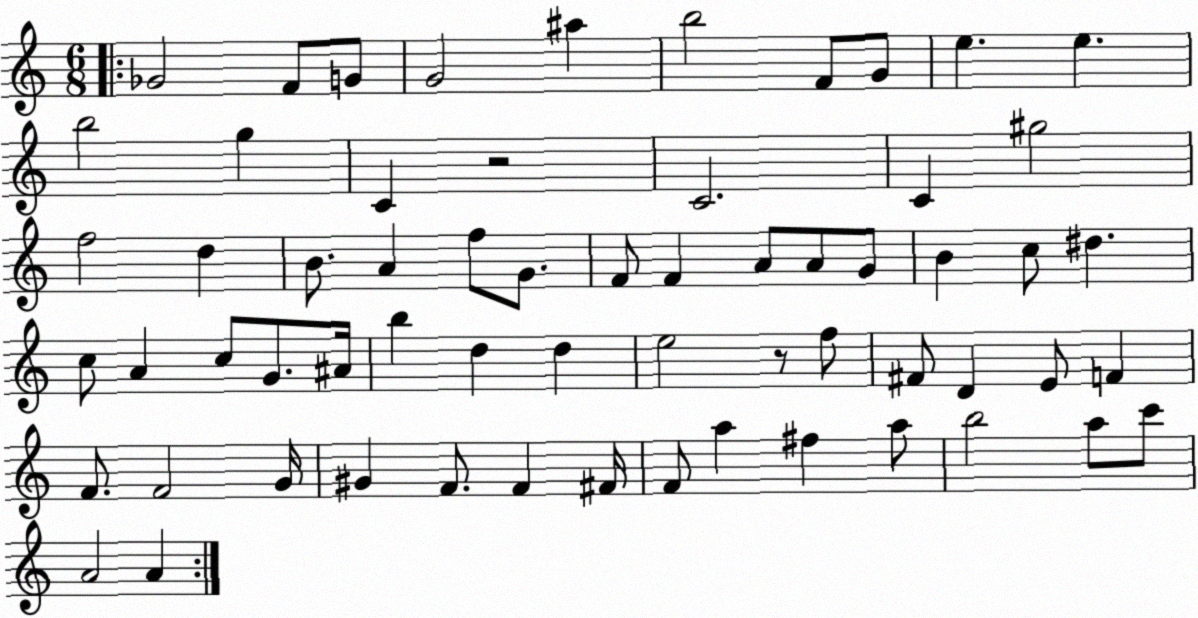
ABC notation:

X:1
T:
M:6/8
L:1/8
K:C
|: _G4 F =G | G4 ^a2 | b4 F G | e3 e3 |
b4 g2 | C2 z4 | C6 | C2 ^g4 |
f4 d2 | B3/2 A2 f G3/2 | F F2 A A G | B2 c ^d3 |
c A2 c G3/2 ^A/2 | b2 d2 d2 | e4 z f | ^F D2 E =F2 |
F3/2 F4 G/2 | ^G2 F3/2 F2 ^F/2 | F a2 ^f2 a | b4 a c' |
A4 A2 :|